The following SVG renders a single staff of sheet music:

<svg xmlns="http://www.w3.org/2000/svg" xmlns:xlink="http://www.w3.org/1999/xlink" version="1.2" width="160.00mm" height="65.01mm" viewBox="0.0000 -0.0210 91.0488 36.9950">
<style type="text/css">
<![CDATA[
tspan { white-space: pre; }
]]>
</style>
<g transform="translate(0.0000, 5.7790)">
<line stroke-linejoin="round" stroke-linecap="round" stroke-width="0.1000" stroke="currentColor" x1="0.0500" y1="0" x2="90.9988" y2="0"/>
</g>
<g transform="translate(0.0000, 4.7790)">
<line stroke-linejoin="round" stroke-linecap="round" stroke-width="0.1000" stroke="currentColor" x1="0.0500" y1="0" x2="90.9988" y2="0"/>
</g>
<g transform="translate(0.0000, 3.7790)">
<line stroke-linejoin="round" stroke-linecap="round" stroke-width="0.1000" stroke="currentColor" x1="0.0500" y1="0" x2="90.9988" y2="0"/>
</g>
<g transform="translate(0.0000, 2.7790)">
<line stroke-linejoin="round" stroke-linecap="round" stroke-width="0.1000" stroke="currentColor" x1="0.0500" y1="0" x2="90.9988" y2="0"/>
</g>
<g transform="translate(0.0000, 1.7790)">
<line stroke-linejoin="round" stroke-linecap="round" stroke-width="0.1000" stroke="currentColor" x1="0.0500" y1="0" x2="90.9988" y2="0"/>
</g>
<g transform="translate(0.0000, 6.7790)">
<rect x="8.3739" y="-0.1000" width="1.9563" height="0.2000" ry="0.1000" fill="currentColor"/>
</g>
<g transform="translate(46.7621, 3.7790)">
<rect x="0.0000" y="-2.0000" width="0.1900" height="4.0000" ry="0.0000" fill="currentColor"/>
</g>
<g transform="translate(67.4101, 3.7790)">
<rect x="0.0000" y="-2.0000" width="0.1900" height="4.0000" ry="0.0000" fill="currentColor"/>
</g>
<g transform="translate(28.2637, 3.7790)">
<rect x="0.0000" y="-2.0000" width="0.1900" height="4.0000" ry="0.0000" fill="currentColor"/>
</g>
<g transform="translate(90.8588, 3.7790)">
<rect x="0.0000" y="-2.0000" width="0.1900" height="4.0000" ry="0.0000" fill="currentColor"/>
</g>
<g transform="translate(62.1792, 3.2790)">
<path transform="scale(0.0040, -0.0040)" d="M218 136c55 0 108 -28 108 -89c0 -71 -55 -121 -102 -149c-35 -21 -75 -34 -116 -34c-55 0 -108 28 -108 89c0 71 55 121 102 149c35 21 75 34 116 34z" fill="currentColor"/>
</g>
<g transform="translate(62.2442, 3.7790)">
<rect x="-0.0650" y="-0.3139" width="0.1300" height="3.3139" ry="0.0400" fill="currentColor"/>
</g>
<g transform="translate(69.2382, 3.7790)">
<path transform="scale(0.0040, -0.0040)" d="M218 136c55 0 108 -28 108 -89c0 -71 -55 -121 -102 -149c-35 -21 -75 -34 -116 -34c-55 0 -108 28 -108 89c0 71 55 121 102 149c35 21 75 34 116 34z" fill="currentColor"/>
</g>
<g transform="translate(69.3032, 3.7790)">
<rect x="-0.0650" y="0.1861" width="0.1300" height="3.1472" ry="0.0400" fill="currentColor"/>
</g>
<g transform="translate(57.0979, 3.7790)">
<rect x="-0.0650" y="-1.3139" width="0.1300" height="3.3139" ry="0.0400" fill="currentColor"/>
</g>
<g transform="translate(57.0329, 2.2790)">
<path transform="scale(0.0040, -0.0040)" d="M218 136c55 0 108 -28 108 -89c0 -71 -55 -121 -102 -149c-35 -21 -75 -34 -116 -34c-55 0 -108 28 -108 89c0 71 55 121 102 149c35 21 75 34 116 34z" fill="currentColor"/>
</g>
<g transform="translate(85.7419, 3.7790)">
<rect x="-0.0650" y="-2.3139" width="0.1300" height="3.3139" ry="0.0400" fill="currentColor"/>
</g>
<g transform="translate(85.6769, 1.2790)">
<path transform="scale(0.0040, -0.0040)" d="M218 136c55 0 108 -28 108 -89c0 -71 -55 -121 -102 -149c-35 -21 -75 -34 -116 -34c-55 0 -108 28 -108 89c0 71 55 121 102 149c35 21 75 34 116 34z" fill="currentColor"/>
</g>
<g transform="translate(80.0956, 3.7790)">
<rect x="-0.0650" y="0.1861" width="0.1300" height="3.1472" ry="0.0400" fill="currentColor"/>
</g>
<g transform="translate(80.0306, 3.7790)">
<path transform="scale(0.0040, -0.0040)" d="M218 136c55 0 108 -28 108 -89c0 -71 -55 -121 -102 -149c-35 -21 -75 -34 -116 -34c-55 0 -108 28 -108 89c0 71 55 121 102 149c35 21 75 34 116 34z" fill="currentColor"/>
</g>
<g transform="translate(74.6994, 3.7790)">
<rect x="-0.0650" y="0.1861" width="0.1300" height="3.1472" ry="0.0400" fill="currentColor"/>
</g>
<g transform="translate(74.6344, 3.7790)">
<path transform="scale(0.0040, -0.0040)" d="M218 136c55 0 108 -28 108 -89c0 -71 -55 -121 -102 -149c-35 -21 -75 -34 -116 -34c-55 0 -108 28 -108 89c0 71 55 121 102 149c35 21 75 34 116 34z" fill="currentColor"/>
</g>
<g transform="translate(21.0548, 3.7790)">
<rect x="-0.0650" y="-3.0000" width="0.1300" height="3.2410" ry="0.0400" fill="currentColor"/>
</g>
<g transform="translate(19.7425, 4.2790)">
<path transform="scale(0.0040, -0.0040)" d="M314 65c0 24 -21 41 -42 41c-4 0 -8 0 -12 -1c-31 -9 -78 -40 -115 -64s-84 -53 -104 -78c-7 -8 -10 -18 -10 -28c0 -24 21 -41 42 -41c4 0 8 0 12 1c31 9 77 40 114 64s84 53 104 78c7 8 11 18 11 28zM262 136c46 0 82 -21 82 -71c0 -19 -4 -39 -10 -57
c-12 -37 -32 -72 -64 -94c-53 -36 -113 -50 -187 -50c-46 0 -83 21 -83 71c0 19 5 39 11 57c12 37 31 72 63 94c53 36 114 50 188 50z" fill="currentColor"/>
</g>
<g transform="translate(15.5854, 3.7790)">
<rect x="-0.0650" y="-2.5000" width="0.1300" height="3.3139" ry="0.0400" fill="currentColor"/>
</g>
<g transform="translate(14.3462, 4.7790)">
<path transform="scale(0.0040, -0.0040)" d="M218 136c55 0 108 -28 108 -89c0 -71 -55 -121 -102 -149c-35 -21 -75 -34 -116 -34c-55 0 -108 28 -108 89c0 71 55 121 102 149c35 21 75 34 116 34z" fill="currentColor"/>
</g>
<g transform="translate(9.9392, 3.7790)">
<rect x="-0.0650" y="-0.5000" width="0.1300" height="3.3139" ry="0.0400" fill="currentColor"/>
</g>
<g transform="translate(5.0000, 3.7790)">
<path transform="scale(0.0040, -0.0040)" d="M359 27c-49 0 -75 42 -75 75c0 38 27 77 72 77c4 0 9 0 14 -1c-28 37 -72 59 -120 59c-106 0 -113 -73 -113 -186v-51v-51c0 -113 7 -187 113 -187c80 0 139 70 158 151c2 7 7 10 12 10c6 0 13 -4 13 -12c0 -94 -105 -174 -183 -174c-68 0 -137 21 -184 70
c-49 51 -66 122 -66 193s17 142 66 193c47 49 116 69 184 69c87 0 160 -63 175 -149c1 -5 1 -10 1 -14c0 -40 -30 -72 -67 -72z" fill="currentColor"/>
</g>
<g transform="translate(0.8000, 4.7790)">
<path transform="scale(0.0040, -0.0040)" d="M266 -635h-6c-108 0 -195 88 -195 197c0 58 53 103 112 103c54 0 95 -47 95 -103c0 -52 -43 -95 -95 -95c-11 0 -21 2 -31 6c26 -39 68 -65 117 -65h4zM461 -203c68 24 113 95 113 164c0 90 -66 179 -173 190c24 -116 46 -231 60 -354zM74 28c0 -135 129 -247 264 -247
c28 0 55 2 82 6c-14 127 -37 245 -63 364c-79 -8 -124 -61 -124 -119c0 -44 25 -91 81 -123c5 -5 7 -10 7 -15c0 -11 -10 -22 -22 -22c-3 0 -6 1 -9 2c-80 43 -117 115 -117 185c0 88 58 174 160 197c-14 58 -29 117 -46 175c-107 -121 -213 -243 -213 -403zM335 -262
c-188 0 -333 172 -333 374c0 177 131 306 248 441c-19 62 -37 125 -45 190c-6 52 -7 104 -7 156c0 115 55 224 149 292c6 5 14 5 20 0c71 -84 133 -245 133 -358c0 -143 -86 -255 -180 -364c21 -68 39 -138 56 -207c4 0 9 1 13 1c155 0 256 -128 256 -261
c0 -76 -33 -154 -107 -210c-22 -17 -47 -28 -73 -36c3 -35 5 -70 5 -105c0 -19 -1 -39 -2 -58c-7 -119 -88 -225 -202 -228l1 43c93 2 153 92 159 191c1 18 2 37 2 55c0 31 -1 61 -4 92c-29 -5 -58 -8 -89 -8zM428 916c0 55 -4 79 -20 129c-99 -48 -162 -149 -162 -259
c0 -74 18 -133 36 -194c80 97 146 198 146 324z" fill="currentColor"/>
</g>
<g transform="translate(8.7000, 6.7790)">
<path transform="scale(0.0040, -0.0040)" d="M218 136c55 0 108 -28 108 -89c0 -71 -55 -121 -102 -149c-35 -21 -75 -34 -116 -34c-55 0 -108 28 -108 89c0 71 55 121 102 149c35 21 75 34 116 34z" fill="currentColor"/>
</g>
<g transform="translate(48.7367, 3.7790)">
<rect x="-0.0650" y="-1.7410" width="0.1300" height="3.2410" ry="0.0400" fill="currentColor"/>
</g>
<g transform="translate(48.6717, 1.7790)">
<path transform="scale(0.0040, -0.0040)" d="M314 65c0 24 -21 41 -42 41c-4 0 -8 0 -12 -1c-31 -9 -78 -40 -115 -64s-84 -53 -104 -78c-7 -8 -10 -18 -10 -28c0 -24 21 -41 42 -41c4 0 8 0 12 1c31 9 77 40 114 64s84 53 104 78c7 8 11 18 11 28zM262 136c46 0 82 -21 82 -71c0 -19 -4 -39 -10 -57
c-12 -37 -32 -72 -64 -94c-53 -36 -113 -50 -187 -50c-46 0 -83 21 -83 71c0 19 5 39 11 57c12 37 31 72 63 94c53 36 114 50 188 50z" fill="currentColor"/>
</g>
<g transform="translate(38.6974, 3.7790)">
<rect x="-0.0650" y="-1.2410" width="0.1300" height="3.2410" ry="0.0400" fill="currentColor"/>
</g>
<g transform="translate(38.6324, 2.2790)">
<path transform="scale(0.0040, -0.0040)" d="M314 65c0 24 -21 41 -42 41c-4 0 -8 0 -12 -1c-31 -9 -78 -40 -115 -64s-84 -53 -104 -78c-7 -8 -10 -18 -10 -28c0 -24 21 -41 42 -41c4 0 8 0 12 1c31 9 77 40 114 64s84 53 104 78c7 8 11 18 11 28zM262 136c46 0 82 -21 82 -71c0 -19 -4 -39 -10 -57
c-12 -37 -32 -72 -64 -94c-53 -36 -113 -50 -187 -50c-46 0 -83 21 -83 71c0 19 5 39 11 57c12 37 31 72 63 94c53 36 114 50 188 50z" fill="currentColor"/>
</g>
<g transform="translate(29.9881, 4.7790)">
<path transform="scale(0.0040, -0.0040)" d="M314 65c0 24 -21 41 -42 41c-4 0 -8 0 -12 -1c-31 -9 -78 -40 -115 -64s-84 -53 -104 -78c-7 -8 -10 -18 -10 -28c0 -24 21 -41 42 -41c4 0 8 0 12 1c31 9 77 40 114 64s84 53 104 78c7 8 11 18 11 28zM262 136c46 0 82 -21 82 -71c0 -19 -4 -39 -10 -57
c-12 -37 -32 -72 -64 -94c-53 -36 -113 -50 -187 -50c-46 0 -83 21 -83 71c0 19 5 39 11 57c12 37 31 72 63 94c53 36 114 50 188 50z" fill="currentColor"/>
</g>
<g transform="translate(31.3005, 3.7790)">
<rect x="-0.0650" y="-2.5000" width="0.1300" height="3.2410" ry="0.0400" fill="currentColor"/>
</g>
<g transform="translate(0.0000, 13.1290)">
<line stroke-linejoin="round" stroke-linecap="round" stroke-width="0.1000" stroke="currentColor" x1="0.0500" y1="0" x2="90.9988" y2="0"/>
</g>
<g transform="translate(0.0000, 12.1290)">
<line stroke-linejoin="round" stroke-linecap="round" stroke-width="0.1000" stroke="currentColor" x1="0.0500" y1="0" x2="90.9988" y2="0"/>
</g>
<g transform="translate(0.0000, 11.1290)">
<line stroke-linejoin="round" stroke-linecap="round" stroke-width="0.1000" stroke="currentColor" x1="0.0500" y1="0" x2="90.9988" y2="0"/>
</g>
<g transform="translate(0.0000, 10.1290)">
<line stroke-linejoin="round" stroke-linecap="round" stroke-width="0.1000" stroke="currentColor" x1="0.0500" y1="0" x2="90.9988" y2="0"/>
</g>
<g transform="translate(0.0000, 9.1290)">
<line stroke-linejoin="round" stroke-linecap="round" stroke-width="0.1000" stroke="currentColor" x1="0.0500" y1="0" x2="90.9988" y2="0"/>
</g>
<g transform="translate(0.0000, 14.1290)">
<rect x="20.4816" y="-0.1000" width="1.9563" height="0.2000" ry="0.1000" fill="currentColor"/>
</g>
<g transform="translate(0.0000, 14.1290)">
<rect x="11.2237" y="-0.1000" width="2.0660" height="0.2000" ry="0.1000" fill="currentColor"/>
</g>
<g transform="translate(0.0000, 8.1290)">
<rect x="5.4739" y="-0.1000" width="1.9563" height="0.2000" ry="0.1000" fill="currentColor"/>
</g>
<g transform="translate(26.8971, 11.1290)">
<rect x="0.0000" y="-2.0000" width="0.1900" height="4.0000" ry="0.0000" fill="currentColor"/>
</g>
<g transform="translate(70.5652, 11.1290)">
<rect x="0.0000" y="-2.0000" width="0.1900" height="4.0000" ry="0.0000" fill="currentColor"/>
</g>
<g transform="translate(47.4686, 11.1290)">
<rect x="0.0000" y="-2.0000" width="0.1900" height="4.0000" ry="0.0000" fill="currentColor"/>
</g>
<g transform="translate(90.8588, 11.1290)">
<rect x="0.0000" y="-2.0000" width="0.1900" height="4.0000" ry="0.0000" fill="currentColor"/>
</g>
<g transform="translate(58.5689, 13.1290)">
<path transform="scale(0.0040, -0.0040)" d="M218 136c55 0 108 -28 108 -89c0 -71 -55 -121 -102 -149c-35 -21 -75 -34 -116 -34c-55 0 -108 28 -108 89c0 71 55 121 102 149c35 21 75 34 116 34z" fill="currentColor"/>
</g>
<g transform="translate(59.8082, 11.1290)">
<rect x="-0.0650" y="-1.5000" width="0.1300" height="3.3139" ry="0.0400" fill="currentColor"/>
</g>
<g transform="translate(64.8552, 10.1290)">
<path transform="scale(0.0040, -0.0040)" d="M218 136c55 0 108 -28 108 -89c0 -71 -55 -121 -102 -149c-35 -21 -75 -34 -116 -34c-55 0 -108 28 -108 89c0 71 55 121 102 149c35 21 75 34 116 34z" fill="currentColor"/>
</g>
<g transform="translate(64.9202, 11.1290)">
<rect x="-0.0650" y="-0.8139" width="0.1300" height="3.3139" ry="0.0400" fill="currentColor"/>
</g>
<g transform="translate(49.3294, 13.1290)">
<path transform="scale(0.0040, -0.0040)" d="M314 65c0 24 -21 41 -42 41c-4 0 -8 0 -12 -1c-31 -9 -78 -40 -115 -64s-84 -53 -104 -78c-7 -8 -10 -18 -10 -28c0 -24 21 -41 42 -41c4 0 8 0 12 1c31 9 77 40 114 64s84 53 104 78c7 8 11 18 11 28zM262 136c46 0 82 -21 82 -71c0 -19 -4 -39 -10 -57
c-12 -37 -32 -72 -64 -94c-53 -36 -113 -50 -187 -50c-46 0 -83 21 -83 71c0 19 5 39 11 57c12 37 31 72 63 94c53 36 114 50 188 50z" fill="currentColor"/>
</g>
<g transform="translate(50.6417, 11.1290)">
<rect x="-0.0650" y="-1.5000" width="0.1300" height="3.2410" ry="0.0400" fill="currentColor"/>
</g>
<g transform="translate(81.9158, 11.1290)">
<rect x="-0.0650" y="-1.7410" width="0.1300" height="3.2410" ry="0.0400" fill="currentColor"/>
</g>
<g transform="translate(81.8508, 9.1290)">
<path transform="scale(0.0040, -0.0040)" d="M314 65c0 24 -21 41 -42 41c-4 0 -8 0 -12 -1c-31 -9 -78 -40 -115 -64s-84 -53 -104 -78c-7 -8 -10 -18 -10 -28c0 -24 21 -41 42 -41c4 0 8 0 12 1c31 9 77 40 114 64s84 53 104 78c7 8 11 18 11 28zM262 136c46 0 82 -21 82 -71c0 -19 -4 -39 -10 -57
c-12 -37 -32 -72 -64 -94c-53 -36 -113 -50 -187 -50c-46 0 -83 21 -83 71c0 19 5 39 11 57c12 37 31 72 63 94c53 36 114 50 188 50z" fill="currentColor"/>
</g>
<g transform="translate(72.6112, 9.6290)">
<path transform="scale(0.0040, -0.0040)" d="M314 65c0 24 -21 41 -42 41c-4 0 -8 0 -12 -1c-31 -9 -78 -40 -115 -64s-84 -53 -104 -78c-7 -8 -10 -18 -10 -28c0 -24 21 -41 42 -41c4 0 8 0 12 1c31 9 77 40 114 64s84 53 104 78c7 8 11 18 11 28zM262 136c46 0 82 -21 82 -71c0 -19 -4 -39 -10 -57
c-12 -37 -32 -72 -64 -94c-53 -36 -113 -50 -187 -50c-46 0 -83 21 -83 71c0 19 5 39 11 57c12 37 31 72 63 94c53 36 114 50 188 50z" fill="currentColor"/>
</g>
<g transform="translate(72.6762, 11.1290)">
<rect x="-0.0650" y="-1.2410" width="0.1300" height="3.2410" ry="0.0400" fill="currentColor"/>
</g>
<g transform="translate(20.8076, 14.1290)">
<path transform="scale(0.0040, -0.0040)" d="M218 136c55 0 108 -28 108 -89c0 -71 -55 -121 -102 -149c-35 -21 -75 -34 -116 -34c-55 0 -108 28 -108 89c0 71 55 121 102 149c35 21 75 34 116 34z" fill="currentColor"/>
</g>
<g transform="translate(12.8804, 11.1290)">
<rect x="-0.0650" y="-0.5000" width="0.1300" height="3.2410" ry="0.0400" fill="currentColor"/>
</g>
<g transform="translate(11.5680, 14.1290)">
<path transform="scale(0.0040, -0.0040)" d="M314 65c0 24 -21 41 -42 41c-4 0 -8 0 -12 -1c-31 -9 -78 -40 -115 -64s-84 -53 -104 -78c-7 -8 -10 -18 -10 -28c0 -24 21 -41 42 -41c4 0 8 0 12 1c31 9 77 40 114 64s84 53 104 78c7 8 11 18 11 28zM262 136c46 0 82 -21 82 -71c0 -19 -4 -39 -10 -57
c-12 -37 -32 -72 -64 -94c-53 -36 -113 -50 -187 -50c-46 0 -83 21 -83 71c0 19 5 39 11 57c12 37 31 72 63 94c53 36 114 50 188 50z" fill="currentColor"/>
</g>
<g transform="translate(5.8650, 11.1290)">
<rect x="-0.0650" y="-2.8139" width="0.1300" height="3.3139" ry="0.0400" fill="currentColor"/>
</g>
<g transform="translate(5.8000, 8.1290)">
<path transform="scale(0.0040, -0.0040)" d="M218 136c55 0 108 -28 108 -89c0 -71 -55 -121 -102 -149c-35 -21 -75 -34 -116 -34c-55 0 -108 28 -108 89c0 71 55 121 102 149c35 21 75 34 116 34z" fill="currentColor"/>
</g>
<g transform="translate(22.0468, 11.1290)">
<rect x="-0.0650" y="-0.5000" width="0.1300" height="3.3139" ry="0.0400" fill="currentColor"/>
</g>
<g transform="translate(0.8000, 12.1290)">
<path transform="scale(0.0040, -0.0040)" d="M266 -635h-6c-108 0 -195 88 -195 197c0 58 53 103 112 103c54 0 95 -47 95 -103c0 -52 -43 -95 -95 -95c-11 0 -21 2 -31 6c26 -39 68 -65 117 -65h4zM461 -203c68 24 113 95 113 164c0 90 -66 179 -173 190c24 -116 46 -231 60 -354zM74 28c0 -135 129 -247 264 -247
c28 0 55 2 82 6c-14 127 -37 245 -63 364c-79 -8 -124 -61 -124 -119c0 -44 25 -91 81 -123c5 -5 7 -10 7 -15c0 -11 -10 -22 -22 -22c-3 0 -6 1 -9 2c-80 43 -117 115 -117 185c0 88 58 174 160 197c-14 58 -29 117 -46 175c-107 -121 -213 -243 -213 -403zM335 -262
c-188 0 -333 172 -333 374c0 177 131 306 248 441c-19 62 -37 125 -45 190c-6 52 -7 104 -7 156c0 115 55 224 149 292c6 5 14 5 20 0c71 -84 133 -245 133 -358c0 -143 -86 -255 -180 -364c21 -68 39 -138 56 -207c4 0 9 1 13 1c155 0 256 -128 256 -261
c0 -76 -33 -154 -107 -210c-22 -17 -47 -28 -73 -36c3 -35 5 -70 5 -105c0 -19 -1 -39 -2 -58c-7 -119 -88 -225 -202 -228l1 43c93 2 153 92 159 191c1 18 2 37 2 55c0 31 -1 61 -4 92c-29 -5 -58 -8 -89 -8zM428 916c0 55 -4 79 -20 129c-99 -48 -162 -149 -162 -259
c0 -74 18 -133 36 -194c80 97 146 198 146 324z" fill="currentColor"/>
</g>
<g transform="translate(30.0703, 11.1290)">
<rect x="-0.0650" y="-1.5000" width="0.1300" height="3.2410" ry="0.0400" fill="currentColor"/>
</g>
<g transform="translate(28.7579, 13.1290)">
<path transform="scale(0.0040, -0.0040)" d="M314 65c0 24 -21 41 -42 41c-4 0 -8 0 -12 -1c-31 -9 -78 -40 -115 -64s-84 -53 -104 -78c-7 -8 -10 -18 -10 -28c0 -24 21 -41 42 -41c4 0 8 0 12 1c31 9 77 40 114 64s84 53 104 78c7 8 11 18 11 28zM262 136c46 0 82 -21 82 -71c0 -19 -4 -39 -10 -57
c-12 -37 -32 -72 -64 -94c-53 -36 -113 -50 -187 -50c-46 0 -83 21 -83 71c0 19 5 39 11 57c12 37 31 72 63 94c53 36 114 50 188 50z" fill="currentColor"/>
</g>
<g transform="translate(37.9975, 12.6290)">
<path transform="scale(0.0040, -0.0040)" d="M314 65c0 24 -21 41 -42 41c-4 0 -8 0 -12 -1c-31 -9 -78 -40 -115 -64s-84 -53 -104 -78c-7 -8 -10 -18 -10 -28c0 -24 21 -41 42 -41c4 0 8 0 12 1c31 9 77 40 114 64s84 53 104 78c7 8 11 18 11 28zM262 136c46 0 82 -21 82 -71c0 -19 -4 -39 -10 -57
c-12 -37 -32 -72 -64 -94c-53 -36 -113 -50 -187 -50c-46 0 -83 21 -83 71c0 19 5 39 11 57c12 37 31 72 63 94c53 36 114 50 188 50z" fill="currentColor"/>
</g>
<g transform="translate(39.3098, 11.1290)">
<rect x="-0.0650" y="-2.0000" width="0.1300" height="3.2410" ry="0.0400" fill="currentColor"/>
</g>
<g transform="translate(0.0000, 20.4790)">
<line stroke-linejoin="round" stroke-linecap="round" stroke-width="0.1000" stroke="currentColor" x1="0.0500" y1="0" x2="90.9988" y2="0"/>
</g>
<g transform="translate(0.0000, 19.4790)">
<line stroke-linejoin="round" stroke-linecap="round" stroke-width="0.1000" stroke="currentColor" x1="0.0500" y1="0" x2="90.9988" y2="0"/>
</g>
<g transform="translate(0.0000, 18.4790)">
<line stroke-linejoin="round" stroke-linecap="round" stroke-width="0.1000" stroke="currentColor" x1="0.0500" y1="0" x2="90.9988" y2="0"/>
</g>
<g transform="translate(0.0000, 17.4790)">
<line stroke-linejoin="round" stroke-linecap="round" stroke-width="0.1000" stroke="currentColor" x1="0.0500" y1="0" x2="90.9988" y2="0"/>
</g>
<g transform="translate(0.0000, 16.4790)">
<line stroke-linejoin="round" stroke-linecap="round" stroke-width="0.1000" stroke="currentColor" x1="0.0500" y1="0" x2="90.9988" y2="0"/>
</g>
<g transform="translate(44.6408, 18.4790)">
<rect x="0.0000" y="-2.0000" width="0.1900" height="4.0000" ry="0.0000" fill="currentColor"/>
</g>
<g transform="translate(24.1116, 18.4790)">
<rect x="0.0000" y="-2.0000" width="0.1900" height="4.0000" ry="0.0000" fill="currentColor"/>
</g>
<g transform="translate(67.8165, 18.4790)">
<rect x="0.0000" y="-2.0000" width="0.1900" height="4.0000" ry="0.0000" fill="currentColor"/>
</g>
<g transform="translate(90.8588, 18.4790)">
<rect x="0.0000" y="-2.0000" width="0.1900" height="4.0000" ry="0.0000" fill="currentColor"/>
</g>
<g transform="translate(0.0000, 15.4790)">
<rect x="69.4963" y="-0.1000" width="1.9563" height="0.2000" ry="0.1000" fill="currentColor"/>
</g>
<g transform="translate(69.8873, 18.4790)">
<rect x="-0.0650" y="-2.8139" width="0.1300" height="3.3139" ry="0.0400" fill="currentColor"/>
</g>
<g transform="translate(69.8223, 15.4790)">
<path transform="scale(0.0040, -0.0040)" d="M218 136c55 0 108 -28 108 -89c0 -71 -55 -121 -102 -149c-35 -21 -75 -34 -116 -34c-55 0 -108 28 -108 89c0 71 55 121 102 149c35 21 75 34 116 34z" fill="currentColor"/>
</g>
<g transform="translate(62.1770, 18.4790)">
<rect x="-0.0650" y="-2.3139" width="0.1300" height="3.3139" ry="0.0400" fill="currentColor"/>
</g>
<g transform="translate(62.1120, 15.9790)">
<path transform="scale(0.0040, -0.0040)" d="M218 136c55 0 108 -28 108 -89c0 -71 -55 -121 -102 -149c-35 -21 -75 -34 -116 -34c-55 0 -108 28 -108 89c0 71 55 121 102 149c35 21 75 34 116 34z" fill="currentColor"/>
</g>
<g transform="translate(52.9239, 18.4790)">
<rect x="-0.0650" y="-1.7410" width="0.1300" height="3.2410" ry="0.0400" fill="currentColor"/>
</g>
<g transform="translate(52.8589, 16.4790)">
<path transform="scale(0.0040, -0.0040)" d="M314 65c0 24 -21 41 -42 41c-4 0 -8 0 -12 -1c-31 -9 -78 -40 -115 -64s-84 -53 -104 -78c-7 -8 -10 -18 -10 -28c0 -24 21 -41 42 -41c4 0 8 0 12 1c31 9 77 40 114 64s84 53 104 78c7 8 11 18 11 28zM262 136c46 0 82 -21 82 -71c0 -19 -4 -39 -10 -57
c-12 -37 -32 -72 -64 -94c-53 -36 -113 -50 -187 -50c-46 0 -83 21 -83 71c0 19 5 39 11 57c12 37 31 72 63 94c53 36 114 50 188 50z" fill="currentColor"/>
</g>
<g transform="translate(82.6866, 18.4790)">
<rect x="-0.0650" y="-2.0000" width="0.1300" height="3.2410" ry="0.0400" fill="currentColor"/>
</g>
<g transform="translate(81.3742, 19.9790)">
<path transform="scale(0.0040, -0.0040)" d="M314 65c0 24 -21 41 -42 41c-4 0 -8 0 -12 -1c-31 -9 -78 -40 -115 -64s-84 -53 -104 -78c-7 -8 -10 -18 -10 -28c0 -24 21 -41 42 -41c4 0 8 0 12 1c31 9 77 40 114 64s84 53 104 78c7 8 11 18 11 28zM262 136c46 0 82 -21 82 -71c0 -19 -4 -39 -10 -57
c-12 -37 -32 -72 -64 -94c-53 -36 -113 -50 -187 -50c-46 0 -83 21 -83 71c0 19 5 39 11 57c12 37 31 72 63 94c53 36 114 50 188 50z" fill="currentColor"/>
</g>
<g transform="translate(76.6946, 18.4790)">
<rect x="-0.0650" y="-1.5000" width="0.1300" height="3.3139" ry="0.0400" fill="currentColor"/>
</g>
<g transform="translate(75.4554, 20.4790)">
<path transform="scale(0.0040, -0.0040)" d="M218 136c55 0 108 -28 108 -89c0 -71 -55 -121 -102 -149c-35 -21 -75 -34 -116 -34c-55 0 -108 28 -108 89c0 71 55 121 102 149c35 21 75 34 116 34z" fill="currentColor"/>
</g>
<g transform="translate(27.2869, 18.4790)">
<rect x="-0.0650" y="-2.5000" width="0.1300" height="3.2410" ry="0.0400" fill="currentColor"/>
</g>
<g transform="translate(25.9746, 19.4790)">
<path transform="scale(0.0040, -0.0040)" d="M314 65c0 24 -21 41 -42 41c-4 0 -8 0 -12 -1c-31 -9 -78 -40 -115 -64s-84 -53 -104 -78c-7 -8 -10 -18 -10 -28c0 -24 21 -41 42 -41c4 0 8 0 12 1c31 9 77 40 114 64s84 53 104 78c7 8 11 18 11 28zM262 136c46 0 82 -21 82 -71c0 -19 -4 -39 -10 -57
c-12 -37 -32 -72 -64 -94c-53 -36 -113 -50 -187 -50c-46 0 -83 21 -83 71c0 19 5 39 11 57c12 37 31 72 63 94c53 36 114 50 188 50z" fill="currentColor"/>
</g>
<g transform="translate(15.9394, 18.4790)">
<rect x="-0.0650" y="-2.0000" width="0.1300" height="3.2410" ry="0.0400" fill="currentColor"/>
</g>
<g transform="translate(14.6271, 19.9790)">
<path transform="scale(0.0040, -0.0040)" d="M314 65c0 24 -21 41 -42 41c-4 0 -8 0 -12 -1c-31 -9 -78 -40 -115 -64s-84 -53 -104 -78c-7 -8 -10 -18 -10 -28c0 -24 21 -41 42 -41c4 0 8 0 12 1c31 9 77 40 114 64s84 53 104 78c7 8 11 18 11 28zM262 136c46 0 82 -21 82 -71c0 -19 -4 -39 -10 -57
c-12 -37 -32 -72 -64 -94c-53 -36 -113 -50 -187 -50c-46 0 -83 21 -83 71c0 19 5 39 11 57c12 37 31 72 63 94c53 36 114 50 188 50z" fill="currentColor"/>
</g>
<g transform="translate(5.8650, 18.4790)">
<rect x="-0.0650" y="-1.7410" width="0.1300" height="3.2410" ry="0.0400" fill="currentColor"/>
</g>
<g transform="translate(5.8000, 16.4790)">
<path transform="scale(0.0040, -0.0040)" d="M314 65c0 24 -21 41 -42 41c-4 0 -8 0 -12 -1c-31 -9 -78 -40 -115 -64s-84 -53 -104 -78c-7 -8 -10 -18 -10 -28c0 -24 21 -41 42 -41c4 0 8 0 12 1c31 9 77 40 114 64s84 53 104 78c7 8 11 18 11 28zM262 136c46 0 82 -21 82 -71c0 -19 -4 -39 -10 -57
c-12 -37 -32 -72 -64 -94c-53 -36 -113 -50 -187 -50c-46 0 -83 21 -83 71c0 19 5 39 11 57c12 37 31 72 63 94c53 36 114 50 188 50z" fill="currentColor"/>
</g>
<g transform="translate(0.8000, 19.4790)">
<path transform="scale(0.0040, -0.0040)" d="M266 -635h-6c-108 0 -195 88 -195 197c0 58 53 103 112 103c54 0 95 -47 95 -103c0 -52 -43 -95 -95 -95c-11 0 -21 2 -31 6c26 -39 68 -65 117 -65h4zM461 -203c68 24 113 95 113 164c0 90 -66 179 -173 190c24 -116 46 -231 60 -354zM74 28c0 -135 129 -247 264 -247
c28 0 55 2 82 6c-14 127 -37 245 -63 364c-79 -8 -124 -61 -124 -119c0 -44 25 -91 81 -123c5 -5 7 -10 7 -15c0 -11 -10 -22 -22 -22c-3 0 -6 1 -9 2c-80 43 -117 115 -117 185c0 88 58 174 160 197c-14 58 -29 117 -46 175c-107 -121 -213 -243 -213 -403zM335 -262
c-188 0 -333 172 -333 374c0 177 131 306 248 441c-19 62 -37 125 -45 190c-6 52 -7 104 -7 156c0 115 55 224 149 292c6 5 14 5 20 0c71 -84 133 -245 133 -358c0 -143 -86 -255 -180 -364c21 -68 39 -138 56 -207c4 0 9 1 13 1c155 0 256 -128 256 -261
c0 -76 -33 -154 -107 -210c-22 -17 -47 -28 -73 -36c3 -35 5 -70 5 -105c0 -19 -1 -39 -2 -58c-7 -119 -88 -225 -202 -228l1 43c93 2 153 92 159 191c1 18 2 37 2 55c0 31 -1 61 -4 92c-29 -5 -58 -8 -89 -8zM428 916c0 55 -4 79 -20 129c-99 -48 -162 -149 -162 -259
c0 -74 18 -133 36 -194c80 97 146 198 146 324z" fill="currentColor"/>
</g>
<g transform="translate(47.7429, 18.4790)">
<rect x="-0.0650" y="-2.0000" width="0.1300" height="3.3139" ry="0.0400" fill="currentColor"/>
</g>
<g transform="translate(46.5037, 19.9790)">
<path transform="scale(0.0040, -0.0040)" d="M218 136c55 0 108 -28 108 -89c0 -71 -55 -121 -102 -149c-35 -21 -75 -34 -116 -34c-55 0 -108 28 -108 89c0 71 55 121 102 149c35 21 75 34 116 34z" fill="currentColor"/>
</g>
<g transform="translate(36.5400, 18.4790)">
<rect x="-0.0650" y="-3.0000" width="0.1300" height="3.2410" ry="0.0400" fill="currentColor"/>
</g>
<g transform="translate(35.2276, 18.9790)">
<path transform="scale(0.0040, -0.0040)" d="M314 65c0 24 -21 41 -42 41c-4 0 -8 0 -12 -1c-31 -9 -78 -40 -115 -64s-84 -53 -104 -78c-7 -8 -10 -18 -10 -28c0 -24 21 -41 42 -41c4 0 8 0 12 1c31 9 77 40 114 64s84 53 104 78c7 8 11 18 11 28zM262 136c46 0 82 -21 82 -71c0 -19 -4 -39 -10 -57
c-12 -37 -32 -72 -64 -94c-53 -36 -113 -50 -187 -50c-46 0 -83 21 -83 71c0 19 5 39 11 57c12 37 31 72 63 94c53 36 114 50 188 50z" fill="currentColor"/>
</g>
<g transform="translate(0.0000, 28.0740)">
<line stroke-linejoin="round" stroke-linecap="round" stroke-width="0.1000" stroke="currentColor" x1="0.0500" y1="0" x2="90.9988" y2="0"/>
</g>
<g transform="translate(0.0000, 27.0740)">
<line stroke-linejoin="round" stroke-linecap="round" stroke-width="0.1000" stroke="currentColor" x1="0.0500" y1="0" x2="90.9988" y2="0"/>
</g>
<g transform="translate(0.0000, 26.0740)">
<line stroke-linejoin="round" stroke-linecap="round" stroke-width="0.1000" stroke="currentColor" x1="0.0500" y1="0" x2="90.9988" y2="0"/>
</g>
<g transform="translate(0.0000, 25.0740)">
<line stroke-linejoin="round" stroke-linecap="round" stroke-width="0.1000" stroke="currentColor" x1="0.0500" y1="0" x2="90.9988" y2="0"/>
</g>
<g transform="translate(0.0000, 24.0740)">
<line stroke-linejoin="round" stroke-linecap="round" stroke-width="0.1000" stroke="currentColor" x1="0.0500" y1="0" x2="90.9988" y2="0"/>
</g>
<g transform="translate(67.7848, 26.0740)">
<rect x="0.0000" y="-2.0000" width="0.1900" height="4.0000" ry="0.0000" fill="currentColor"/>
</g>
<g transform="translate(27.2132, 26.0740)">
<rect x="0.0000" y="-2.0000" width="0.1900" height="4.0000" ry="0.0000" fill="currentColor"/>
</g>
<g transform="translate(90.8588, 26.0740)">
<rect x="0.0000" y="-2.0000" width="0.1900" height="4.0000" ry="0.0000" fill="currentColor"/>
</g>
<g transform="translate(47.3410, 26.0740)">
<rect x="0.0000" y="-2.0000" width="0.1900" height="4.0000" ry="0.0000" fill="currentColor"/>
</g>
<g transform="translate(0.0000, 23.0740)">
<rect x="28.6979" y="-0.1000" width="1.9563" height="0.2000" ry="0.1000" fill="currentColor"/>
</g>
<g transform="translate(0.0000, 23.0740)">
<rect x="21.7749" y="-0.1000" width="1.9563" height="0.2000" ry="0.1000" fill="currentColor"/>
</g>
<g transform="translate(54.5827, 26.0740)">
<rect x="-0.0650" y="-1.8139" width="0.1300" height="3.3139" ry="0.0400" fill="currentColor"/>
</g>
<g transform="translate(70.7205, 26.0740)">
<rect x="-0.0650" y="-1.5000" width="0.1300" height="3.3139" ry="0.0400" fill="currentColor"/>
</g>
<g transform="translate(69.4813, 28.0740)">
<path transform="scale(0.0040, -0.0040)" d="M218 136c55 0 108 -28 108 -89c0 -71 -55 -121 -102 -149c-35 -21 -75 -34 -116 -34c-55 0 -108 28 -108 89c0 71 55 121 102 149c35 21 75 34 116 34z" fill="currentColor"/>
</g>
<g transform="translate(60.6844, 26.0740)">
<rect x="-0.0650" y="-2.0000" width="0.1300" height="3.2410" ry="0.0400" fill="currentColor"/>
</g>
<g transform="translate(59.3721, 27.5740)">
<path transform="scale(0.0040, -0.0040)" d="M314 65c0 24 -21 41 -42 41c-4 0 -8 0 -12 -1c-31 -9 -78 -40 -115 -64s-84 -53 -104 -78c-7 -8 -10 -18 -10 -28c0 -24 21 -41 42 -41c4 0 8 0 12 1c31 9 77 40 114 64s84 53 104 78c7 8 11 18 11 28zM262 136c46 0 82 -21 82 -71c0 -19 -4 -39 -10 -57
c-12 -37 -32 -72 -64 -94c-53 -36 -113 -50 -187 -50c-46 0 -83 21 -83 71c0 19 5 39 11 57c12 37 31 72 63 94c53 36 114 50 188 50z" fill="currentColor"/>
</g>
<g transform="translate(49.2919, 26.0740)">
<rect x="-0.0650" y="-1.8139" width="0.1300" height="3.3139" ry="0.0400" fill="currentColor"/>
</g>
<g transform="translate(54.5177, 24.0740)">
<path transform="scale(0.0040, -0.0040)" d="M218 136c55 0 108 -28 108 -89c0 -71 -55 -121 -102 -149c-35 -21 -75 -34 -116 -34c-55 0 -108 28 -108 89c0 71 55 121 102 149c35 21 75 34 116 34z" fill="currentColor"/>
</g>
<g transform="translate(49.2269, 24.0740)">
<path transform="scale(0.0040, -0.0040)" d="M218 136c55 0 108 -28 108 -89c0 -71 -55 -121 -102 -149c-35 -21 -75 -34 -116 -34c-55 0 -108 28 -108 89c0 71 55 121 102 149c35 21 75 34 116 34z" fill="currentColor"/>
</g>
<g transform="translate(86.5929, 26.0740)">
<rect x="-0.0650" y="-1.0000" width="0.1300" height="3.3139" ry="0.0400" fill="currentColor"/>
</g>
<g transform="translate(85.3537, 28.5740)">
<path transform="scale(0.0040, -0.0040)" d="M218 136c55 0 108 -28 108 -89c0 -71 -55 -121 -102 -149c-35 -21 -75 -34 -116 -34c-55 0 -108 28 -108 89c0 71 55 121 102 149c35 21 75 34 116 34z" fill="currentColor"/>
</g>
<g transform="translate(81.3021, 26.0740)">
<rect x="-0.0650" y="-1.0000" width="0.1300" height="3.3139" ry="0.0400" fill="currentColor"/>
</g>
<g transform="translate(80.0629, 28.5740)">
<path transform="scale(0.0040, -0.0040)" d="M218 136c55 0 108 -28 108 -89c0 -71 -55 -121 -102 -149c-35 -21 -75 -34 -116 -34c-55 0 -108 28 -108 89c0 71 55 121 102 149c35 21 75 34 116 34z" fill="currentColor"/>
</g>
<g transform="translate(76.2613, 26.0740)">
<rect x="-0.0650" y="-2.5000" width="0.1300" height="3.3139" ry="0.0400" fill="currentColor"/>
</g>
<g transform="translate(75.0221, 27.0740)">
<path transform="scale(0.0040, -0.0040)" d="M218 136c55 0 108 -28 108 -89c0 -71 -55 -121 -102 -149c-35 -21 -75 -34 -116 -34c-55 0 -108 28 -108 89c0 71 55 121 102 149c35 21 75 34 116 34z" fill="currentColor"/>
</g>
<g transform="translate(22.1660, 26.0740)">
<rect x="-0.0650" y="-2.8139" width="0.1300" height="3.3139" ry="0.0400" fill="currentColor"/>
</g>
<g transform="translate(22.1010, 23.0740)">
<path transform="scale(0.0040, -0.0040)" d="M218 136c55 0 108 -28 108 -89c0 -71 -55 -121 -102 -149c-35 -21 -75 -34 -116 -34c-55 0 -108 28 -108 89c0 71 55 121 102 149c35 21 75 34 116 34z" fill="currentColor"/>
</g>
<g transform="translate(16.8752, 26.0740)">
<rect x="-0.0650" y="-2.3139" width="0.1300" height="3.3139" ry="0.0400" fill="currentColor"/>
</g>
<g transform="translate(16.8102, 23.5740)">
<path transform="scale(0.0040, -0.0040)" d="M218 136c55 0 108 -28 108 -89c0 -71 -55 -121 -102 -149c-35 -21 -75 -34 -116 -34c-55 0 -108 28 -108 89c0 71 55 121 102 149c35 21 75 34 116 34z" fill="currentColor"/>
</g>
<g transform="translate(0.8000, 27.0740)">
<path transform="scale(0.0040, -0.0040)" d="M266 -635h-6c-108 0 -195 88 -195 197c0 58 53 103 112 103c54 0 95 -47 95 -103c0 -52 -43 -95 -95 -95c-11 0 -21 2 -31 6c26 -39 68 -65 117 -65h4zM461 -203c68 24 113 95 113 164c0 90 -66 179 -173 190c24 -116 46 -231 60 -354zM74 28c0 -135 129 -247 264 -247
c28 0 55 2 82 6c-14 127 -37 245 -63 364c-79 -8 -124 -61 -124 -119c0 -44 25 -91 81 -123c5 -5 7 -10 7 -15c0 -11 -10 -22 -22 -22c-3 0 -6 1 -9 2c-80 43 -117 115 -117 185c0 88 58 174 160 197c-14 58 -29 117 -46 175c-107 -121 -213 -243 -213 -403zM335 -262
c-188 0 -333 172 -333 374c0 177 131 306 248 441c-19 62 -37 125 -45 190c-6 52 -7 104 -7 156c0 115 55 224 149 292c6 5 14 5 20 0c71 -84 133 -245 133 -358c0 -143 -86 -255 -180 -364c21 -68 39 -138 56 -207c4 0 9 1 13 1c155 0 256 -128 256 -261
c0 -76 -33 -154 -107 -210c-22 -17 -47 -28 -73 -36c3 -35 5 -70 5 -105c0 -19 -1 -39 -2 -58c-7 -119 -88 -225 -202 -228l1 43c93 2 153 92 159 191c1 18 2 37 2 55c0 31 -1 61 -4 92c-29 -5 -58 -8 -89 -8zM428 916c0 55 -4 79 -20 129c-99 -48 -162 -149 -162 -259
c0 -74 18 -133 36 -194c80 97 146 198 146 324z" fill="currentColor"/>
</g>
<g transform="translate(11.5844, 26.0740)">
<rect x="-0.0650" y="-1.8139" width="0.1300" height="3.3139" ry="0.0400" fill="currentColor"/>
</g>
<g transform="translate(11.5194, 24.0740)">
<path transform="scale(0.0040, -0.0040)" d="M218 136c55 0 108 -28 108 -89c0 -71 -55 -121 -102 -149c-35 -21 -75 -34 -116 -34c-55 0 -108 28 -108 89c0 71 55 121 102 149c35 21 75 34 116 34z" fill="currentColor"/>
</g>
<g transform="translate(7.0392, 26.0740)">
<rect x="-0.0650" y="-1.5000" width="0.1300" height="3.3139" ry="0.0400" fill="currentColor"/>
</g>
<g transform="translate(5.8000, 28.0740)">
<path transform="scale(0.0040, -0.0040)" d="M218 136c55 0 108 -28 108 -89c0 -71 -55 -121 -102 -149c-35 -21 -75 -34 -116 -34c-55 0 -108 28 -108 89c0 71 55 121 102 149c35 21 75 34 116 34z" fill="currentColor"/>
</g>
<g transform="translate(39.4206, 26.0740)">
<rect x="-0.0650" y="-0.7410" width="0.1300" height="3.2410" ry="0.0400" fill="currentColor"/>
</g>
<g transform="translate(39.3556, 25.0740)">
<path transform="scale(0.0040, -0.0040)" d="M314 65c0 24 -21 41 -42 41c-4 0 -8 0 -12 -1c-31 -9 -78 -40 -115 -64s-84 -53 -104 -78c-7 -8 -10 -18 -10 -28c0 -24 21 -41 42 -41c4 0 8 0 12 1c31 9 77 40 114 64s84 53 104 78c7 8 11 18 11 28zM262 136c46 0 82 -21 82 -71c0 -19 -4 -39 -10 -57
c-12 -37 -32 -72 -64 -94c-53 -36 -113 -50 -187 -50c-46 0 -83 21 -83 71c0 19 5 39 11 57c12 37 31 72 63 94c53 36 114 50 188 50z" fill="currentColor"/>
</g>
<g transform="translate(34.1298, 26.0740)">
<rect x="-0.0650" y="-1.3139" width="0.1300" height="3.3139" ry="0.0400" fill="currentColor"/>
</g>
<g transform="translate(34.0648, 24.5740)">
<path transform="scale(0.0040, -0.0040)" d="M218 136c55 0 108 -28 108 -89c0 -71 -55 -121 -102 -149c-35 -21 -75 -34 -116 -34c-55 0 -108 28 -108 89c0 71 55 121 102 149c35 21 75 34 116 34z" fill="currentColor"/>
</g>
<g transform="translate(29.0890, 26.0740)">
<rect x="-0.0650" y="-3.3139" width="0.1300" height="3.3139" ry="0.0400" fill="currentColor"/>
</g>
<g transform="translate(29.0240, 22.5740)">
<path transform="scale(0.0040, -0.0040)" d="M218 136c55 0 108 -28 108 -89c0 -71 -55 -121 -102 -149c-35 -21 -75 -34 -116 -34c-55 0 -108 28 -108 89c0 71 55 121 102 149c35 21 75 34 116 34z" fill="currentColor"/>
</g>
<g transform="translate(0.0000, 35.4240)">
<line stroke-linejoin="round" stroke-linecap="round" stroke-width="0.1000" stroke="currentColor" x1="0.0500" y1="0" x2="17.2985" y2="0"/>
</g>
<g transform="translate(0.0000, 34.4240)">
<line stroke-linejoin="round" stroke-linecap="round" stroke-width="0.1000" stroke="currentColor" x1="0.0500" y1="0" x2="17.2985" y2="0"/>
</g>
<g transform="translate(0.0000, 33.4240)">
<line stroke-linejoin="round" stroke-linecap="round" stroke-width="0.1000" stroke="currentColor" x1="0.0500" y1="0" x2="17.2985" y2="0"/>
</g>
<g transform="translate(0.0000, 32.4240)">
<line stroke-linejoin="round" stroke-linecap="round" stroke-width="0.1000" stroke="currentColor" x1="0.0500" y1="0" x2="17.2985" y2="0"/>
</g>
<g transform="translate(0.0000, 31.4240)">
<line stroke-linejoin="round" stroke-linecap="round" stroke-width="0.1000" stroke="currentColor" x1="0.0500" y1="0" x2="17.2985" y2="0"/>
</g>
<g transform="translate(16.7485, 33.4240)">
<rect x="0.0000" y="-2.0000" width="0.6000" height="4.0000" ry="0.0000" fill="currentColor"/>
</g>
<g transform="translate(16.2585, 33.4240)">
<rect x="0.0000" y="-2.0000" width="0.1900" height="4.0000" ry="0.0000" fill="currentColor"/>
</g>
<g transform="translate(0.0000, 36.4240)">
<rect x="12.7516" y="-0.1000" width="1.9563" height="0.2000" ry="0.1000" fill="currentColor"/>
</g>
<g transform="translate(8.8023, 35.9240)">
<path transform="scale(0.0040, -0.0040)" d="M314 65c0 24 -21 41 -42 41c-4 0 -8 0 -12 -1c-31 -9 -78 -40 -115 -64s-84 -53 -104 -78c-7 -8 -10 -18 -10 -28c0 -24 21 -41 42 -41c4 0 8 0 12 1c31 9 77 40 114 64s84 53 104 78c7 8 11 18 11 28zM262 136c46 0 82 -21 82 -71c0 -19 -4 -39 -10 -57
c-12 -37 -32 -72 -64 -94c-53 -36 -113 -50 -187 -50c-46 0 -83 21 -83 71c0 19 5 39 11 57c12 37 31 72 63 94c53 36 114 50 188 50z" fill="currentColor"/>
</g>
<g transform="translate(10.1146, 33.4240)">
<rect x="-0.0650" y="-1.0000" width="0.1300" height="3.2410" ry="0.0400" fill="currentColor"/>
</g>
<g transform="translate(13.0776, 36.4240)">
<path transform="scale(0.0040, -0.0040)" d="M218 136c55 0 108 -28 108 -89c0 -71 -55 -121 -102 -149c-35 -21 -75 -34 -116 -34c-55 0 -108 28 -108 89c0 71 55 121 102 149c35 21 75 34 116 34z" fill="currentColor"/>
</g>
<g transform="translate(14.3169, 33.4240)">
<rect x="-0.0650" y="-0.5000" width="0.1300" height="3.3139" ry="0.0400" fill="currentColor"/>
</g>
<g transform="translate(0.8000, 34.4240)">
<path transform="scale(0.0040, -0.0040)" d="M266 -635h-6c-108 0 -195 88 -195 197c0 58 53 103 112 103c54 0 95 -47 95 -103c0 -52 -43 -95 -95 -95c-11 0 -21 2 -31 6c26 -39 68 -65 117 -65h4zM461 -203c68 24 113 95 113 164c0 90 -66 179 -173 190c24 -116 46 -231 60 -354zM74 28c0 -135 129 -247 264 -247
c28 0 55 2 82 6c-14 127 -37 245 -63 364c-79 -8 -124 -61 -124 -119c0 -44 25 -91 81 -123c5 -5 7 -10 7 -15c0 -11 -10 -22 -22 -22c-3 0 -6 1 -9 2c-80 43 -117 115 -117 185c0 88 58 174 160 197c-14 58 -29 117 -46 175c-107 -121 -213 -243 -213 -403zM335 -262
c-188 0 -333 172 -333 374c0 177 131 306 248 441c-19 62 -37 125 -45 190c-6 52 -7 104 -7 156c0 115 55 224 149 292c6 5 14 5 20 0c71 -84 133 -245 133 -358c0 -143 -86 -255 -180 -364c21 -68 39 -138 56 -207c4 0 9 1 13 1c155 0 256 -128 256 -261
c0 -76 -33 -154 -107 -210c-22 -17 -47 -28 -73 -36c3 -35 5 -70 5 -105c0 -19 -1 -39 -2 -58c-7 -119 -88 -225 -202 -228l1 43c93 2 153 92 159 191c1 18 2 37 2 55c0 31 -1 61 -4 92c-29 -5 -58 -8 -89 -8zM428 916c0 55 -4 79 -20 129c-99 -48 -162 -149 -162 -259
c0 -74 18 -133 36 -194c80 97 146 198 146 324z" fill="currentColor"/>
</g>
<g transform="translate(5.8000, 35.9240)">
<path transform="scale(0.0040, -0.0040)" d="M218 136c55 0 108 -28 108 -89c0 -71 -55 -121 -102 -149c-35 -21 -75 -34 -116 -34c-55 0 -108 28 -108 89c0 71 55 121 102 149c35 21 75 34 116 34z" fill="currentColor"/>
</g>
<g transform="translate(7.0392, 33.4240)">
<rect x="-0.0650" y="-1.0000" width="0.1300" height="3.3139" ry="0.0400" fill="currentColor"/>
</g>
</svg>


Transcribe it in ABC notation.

X:1
T:
M:C
L:1/8
K:C
C2 G2 A4 | G4 e4 | f4 e2 c2 | B2 B2 B2 g2 |
a2 C4 C2 | E4 F4 | E4 E2 d2 | e4 f4 |
f4 F4 | G4 A4 | F2 f4 g2 | a2 E2 F4 |
E2 f2 g2 a2 | b2 e2 d4 | f2 f2 F4 | E2 G2 D2 D2 |
D2 D4 C2 |]